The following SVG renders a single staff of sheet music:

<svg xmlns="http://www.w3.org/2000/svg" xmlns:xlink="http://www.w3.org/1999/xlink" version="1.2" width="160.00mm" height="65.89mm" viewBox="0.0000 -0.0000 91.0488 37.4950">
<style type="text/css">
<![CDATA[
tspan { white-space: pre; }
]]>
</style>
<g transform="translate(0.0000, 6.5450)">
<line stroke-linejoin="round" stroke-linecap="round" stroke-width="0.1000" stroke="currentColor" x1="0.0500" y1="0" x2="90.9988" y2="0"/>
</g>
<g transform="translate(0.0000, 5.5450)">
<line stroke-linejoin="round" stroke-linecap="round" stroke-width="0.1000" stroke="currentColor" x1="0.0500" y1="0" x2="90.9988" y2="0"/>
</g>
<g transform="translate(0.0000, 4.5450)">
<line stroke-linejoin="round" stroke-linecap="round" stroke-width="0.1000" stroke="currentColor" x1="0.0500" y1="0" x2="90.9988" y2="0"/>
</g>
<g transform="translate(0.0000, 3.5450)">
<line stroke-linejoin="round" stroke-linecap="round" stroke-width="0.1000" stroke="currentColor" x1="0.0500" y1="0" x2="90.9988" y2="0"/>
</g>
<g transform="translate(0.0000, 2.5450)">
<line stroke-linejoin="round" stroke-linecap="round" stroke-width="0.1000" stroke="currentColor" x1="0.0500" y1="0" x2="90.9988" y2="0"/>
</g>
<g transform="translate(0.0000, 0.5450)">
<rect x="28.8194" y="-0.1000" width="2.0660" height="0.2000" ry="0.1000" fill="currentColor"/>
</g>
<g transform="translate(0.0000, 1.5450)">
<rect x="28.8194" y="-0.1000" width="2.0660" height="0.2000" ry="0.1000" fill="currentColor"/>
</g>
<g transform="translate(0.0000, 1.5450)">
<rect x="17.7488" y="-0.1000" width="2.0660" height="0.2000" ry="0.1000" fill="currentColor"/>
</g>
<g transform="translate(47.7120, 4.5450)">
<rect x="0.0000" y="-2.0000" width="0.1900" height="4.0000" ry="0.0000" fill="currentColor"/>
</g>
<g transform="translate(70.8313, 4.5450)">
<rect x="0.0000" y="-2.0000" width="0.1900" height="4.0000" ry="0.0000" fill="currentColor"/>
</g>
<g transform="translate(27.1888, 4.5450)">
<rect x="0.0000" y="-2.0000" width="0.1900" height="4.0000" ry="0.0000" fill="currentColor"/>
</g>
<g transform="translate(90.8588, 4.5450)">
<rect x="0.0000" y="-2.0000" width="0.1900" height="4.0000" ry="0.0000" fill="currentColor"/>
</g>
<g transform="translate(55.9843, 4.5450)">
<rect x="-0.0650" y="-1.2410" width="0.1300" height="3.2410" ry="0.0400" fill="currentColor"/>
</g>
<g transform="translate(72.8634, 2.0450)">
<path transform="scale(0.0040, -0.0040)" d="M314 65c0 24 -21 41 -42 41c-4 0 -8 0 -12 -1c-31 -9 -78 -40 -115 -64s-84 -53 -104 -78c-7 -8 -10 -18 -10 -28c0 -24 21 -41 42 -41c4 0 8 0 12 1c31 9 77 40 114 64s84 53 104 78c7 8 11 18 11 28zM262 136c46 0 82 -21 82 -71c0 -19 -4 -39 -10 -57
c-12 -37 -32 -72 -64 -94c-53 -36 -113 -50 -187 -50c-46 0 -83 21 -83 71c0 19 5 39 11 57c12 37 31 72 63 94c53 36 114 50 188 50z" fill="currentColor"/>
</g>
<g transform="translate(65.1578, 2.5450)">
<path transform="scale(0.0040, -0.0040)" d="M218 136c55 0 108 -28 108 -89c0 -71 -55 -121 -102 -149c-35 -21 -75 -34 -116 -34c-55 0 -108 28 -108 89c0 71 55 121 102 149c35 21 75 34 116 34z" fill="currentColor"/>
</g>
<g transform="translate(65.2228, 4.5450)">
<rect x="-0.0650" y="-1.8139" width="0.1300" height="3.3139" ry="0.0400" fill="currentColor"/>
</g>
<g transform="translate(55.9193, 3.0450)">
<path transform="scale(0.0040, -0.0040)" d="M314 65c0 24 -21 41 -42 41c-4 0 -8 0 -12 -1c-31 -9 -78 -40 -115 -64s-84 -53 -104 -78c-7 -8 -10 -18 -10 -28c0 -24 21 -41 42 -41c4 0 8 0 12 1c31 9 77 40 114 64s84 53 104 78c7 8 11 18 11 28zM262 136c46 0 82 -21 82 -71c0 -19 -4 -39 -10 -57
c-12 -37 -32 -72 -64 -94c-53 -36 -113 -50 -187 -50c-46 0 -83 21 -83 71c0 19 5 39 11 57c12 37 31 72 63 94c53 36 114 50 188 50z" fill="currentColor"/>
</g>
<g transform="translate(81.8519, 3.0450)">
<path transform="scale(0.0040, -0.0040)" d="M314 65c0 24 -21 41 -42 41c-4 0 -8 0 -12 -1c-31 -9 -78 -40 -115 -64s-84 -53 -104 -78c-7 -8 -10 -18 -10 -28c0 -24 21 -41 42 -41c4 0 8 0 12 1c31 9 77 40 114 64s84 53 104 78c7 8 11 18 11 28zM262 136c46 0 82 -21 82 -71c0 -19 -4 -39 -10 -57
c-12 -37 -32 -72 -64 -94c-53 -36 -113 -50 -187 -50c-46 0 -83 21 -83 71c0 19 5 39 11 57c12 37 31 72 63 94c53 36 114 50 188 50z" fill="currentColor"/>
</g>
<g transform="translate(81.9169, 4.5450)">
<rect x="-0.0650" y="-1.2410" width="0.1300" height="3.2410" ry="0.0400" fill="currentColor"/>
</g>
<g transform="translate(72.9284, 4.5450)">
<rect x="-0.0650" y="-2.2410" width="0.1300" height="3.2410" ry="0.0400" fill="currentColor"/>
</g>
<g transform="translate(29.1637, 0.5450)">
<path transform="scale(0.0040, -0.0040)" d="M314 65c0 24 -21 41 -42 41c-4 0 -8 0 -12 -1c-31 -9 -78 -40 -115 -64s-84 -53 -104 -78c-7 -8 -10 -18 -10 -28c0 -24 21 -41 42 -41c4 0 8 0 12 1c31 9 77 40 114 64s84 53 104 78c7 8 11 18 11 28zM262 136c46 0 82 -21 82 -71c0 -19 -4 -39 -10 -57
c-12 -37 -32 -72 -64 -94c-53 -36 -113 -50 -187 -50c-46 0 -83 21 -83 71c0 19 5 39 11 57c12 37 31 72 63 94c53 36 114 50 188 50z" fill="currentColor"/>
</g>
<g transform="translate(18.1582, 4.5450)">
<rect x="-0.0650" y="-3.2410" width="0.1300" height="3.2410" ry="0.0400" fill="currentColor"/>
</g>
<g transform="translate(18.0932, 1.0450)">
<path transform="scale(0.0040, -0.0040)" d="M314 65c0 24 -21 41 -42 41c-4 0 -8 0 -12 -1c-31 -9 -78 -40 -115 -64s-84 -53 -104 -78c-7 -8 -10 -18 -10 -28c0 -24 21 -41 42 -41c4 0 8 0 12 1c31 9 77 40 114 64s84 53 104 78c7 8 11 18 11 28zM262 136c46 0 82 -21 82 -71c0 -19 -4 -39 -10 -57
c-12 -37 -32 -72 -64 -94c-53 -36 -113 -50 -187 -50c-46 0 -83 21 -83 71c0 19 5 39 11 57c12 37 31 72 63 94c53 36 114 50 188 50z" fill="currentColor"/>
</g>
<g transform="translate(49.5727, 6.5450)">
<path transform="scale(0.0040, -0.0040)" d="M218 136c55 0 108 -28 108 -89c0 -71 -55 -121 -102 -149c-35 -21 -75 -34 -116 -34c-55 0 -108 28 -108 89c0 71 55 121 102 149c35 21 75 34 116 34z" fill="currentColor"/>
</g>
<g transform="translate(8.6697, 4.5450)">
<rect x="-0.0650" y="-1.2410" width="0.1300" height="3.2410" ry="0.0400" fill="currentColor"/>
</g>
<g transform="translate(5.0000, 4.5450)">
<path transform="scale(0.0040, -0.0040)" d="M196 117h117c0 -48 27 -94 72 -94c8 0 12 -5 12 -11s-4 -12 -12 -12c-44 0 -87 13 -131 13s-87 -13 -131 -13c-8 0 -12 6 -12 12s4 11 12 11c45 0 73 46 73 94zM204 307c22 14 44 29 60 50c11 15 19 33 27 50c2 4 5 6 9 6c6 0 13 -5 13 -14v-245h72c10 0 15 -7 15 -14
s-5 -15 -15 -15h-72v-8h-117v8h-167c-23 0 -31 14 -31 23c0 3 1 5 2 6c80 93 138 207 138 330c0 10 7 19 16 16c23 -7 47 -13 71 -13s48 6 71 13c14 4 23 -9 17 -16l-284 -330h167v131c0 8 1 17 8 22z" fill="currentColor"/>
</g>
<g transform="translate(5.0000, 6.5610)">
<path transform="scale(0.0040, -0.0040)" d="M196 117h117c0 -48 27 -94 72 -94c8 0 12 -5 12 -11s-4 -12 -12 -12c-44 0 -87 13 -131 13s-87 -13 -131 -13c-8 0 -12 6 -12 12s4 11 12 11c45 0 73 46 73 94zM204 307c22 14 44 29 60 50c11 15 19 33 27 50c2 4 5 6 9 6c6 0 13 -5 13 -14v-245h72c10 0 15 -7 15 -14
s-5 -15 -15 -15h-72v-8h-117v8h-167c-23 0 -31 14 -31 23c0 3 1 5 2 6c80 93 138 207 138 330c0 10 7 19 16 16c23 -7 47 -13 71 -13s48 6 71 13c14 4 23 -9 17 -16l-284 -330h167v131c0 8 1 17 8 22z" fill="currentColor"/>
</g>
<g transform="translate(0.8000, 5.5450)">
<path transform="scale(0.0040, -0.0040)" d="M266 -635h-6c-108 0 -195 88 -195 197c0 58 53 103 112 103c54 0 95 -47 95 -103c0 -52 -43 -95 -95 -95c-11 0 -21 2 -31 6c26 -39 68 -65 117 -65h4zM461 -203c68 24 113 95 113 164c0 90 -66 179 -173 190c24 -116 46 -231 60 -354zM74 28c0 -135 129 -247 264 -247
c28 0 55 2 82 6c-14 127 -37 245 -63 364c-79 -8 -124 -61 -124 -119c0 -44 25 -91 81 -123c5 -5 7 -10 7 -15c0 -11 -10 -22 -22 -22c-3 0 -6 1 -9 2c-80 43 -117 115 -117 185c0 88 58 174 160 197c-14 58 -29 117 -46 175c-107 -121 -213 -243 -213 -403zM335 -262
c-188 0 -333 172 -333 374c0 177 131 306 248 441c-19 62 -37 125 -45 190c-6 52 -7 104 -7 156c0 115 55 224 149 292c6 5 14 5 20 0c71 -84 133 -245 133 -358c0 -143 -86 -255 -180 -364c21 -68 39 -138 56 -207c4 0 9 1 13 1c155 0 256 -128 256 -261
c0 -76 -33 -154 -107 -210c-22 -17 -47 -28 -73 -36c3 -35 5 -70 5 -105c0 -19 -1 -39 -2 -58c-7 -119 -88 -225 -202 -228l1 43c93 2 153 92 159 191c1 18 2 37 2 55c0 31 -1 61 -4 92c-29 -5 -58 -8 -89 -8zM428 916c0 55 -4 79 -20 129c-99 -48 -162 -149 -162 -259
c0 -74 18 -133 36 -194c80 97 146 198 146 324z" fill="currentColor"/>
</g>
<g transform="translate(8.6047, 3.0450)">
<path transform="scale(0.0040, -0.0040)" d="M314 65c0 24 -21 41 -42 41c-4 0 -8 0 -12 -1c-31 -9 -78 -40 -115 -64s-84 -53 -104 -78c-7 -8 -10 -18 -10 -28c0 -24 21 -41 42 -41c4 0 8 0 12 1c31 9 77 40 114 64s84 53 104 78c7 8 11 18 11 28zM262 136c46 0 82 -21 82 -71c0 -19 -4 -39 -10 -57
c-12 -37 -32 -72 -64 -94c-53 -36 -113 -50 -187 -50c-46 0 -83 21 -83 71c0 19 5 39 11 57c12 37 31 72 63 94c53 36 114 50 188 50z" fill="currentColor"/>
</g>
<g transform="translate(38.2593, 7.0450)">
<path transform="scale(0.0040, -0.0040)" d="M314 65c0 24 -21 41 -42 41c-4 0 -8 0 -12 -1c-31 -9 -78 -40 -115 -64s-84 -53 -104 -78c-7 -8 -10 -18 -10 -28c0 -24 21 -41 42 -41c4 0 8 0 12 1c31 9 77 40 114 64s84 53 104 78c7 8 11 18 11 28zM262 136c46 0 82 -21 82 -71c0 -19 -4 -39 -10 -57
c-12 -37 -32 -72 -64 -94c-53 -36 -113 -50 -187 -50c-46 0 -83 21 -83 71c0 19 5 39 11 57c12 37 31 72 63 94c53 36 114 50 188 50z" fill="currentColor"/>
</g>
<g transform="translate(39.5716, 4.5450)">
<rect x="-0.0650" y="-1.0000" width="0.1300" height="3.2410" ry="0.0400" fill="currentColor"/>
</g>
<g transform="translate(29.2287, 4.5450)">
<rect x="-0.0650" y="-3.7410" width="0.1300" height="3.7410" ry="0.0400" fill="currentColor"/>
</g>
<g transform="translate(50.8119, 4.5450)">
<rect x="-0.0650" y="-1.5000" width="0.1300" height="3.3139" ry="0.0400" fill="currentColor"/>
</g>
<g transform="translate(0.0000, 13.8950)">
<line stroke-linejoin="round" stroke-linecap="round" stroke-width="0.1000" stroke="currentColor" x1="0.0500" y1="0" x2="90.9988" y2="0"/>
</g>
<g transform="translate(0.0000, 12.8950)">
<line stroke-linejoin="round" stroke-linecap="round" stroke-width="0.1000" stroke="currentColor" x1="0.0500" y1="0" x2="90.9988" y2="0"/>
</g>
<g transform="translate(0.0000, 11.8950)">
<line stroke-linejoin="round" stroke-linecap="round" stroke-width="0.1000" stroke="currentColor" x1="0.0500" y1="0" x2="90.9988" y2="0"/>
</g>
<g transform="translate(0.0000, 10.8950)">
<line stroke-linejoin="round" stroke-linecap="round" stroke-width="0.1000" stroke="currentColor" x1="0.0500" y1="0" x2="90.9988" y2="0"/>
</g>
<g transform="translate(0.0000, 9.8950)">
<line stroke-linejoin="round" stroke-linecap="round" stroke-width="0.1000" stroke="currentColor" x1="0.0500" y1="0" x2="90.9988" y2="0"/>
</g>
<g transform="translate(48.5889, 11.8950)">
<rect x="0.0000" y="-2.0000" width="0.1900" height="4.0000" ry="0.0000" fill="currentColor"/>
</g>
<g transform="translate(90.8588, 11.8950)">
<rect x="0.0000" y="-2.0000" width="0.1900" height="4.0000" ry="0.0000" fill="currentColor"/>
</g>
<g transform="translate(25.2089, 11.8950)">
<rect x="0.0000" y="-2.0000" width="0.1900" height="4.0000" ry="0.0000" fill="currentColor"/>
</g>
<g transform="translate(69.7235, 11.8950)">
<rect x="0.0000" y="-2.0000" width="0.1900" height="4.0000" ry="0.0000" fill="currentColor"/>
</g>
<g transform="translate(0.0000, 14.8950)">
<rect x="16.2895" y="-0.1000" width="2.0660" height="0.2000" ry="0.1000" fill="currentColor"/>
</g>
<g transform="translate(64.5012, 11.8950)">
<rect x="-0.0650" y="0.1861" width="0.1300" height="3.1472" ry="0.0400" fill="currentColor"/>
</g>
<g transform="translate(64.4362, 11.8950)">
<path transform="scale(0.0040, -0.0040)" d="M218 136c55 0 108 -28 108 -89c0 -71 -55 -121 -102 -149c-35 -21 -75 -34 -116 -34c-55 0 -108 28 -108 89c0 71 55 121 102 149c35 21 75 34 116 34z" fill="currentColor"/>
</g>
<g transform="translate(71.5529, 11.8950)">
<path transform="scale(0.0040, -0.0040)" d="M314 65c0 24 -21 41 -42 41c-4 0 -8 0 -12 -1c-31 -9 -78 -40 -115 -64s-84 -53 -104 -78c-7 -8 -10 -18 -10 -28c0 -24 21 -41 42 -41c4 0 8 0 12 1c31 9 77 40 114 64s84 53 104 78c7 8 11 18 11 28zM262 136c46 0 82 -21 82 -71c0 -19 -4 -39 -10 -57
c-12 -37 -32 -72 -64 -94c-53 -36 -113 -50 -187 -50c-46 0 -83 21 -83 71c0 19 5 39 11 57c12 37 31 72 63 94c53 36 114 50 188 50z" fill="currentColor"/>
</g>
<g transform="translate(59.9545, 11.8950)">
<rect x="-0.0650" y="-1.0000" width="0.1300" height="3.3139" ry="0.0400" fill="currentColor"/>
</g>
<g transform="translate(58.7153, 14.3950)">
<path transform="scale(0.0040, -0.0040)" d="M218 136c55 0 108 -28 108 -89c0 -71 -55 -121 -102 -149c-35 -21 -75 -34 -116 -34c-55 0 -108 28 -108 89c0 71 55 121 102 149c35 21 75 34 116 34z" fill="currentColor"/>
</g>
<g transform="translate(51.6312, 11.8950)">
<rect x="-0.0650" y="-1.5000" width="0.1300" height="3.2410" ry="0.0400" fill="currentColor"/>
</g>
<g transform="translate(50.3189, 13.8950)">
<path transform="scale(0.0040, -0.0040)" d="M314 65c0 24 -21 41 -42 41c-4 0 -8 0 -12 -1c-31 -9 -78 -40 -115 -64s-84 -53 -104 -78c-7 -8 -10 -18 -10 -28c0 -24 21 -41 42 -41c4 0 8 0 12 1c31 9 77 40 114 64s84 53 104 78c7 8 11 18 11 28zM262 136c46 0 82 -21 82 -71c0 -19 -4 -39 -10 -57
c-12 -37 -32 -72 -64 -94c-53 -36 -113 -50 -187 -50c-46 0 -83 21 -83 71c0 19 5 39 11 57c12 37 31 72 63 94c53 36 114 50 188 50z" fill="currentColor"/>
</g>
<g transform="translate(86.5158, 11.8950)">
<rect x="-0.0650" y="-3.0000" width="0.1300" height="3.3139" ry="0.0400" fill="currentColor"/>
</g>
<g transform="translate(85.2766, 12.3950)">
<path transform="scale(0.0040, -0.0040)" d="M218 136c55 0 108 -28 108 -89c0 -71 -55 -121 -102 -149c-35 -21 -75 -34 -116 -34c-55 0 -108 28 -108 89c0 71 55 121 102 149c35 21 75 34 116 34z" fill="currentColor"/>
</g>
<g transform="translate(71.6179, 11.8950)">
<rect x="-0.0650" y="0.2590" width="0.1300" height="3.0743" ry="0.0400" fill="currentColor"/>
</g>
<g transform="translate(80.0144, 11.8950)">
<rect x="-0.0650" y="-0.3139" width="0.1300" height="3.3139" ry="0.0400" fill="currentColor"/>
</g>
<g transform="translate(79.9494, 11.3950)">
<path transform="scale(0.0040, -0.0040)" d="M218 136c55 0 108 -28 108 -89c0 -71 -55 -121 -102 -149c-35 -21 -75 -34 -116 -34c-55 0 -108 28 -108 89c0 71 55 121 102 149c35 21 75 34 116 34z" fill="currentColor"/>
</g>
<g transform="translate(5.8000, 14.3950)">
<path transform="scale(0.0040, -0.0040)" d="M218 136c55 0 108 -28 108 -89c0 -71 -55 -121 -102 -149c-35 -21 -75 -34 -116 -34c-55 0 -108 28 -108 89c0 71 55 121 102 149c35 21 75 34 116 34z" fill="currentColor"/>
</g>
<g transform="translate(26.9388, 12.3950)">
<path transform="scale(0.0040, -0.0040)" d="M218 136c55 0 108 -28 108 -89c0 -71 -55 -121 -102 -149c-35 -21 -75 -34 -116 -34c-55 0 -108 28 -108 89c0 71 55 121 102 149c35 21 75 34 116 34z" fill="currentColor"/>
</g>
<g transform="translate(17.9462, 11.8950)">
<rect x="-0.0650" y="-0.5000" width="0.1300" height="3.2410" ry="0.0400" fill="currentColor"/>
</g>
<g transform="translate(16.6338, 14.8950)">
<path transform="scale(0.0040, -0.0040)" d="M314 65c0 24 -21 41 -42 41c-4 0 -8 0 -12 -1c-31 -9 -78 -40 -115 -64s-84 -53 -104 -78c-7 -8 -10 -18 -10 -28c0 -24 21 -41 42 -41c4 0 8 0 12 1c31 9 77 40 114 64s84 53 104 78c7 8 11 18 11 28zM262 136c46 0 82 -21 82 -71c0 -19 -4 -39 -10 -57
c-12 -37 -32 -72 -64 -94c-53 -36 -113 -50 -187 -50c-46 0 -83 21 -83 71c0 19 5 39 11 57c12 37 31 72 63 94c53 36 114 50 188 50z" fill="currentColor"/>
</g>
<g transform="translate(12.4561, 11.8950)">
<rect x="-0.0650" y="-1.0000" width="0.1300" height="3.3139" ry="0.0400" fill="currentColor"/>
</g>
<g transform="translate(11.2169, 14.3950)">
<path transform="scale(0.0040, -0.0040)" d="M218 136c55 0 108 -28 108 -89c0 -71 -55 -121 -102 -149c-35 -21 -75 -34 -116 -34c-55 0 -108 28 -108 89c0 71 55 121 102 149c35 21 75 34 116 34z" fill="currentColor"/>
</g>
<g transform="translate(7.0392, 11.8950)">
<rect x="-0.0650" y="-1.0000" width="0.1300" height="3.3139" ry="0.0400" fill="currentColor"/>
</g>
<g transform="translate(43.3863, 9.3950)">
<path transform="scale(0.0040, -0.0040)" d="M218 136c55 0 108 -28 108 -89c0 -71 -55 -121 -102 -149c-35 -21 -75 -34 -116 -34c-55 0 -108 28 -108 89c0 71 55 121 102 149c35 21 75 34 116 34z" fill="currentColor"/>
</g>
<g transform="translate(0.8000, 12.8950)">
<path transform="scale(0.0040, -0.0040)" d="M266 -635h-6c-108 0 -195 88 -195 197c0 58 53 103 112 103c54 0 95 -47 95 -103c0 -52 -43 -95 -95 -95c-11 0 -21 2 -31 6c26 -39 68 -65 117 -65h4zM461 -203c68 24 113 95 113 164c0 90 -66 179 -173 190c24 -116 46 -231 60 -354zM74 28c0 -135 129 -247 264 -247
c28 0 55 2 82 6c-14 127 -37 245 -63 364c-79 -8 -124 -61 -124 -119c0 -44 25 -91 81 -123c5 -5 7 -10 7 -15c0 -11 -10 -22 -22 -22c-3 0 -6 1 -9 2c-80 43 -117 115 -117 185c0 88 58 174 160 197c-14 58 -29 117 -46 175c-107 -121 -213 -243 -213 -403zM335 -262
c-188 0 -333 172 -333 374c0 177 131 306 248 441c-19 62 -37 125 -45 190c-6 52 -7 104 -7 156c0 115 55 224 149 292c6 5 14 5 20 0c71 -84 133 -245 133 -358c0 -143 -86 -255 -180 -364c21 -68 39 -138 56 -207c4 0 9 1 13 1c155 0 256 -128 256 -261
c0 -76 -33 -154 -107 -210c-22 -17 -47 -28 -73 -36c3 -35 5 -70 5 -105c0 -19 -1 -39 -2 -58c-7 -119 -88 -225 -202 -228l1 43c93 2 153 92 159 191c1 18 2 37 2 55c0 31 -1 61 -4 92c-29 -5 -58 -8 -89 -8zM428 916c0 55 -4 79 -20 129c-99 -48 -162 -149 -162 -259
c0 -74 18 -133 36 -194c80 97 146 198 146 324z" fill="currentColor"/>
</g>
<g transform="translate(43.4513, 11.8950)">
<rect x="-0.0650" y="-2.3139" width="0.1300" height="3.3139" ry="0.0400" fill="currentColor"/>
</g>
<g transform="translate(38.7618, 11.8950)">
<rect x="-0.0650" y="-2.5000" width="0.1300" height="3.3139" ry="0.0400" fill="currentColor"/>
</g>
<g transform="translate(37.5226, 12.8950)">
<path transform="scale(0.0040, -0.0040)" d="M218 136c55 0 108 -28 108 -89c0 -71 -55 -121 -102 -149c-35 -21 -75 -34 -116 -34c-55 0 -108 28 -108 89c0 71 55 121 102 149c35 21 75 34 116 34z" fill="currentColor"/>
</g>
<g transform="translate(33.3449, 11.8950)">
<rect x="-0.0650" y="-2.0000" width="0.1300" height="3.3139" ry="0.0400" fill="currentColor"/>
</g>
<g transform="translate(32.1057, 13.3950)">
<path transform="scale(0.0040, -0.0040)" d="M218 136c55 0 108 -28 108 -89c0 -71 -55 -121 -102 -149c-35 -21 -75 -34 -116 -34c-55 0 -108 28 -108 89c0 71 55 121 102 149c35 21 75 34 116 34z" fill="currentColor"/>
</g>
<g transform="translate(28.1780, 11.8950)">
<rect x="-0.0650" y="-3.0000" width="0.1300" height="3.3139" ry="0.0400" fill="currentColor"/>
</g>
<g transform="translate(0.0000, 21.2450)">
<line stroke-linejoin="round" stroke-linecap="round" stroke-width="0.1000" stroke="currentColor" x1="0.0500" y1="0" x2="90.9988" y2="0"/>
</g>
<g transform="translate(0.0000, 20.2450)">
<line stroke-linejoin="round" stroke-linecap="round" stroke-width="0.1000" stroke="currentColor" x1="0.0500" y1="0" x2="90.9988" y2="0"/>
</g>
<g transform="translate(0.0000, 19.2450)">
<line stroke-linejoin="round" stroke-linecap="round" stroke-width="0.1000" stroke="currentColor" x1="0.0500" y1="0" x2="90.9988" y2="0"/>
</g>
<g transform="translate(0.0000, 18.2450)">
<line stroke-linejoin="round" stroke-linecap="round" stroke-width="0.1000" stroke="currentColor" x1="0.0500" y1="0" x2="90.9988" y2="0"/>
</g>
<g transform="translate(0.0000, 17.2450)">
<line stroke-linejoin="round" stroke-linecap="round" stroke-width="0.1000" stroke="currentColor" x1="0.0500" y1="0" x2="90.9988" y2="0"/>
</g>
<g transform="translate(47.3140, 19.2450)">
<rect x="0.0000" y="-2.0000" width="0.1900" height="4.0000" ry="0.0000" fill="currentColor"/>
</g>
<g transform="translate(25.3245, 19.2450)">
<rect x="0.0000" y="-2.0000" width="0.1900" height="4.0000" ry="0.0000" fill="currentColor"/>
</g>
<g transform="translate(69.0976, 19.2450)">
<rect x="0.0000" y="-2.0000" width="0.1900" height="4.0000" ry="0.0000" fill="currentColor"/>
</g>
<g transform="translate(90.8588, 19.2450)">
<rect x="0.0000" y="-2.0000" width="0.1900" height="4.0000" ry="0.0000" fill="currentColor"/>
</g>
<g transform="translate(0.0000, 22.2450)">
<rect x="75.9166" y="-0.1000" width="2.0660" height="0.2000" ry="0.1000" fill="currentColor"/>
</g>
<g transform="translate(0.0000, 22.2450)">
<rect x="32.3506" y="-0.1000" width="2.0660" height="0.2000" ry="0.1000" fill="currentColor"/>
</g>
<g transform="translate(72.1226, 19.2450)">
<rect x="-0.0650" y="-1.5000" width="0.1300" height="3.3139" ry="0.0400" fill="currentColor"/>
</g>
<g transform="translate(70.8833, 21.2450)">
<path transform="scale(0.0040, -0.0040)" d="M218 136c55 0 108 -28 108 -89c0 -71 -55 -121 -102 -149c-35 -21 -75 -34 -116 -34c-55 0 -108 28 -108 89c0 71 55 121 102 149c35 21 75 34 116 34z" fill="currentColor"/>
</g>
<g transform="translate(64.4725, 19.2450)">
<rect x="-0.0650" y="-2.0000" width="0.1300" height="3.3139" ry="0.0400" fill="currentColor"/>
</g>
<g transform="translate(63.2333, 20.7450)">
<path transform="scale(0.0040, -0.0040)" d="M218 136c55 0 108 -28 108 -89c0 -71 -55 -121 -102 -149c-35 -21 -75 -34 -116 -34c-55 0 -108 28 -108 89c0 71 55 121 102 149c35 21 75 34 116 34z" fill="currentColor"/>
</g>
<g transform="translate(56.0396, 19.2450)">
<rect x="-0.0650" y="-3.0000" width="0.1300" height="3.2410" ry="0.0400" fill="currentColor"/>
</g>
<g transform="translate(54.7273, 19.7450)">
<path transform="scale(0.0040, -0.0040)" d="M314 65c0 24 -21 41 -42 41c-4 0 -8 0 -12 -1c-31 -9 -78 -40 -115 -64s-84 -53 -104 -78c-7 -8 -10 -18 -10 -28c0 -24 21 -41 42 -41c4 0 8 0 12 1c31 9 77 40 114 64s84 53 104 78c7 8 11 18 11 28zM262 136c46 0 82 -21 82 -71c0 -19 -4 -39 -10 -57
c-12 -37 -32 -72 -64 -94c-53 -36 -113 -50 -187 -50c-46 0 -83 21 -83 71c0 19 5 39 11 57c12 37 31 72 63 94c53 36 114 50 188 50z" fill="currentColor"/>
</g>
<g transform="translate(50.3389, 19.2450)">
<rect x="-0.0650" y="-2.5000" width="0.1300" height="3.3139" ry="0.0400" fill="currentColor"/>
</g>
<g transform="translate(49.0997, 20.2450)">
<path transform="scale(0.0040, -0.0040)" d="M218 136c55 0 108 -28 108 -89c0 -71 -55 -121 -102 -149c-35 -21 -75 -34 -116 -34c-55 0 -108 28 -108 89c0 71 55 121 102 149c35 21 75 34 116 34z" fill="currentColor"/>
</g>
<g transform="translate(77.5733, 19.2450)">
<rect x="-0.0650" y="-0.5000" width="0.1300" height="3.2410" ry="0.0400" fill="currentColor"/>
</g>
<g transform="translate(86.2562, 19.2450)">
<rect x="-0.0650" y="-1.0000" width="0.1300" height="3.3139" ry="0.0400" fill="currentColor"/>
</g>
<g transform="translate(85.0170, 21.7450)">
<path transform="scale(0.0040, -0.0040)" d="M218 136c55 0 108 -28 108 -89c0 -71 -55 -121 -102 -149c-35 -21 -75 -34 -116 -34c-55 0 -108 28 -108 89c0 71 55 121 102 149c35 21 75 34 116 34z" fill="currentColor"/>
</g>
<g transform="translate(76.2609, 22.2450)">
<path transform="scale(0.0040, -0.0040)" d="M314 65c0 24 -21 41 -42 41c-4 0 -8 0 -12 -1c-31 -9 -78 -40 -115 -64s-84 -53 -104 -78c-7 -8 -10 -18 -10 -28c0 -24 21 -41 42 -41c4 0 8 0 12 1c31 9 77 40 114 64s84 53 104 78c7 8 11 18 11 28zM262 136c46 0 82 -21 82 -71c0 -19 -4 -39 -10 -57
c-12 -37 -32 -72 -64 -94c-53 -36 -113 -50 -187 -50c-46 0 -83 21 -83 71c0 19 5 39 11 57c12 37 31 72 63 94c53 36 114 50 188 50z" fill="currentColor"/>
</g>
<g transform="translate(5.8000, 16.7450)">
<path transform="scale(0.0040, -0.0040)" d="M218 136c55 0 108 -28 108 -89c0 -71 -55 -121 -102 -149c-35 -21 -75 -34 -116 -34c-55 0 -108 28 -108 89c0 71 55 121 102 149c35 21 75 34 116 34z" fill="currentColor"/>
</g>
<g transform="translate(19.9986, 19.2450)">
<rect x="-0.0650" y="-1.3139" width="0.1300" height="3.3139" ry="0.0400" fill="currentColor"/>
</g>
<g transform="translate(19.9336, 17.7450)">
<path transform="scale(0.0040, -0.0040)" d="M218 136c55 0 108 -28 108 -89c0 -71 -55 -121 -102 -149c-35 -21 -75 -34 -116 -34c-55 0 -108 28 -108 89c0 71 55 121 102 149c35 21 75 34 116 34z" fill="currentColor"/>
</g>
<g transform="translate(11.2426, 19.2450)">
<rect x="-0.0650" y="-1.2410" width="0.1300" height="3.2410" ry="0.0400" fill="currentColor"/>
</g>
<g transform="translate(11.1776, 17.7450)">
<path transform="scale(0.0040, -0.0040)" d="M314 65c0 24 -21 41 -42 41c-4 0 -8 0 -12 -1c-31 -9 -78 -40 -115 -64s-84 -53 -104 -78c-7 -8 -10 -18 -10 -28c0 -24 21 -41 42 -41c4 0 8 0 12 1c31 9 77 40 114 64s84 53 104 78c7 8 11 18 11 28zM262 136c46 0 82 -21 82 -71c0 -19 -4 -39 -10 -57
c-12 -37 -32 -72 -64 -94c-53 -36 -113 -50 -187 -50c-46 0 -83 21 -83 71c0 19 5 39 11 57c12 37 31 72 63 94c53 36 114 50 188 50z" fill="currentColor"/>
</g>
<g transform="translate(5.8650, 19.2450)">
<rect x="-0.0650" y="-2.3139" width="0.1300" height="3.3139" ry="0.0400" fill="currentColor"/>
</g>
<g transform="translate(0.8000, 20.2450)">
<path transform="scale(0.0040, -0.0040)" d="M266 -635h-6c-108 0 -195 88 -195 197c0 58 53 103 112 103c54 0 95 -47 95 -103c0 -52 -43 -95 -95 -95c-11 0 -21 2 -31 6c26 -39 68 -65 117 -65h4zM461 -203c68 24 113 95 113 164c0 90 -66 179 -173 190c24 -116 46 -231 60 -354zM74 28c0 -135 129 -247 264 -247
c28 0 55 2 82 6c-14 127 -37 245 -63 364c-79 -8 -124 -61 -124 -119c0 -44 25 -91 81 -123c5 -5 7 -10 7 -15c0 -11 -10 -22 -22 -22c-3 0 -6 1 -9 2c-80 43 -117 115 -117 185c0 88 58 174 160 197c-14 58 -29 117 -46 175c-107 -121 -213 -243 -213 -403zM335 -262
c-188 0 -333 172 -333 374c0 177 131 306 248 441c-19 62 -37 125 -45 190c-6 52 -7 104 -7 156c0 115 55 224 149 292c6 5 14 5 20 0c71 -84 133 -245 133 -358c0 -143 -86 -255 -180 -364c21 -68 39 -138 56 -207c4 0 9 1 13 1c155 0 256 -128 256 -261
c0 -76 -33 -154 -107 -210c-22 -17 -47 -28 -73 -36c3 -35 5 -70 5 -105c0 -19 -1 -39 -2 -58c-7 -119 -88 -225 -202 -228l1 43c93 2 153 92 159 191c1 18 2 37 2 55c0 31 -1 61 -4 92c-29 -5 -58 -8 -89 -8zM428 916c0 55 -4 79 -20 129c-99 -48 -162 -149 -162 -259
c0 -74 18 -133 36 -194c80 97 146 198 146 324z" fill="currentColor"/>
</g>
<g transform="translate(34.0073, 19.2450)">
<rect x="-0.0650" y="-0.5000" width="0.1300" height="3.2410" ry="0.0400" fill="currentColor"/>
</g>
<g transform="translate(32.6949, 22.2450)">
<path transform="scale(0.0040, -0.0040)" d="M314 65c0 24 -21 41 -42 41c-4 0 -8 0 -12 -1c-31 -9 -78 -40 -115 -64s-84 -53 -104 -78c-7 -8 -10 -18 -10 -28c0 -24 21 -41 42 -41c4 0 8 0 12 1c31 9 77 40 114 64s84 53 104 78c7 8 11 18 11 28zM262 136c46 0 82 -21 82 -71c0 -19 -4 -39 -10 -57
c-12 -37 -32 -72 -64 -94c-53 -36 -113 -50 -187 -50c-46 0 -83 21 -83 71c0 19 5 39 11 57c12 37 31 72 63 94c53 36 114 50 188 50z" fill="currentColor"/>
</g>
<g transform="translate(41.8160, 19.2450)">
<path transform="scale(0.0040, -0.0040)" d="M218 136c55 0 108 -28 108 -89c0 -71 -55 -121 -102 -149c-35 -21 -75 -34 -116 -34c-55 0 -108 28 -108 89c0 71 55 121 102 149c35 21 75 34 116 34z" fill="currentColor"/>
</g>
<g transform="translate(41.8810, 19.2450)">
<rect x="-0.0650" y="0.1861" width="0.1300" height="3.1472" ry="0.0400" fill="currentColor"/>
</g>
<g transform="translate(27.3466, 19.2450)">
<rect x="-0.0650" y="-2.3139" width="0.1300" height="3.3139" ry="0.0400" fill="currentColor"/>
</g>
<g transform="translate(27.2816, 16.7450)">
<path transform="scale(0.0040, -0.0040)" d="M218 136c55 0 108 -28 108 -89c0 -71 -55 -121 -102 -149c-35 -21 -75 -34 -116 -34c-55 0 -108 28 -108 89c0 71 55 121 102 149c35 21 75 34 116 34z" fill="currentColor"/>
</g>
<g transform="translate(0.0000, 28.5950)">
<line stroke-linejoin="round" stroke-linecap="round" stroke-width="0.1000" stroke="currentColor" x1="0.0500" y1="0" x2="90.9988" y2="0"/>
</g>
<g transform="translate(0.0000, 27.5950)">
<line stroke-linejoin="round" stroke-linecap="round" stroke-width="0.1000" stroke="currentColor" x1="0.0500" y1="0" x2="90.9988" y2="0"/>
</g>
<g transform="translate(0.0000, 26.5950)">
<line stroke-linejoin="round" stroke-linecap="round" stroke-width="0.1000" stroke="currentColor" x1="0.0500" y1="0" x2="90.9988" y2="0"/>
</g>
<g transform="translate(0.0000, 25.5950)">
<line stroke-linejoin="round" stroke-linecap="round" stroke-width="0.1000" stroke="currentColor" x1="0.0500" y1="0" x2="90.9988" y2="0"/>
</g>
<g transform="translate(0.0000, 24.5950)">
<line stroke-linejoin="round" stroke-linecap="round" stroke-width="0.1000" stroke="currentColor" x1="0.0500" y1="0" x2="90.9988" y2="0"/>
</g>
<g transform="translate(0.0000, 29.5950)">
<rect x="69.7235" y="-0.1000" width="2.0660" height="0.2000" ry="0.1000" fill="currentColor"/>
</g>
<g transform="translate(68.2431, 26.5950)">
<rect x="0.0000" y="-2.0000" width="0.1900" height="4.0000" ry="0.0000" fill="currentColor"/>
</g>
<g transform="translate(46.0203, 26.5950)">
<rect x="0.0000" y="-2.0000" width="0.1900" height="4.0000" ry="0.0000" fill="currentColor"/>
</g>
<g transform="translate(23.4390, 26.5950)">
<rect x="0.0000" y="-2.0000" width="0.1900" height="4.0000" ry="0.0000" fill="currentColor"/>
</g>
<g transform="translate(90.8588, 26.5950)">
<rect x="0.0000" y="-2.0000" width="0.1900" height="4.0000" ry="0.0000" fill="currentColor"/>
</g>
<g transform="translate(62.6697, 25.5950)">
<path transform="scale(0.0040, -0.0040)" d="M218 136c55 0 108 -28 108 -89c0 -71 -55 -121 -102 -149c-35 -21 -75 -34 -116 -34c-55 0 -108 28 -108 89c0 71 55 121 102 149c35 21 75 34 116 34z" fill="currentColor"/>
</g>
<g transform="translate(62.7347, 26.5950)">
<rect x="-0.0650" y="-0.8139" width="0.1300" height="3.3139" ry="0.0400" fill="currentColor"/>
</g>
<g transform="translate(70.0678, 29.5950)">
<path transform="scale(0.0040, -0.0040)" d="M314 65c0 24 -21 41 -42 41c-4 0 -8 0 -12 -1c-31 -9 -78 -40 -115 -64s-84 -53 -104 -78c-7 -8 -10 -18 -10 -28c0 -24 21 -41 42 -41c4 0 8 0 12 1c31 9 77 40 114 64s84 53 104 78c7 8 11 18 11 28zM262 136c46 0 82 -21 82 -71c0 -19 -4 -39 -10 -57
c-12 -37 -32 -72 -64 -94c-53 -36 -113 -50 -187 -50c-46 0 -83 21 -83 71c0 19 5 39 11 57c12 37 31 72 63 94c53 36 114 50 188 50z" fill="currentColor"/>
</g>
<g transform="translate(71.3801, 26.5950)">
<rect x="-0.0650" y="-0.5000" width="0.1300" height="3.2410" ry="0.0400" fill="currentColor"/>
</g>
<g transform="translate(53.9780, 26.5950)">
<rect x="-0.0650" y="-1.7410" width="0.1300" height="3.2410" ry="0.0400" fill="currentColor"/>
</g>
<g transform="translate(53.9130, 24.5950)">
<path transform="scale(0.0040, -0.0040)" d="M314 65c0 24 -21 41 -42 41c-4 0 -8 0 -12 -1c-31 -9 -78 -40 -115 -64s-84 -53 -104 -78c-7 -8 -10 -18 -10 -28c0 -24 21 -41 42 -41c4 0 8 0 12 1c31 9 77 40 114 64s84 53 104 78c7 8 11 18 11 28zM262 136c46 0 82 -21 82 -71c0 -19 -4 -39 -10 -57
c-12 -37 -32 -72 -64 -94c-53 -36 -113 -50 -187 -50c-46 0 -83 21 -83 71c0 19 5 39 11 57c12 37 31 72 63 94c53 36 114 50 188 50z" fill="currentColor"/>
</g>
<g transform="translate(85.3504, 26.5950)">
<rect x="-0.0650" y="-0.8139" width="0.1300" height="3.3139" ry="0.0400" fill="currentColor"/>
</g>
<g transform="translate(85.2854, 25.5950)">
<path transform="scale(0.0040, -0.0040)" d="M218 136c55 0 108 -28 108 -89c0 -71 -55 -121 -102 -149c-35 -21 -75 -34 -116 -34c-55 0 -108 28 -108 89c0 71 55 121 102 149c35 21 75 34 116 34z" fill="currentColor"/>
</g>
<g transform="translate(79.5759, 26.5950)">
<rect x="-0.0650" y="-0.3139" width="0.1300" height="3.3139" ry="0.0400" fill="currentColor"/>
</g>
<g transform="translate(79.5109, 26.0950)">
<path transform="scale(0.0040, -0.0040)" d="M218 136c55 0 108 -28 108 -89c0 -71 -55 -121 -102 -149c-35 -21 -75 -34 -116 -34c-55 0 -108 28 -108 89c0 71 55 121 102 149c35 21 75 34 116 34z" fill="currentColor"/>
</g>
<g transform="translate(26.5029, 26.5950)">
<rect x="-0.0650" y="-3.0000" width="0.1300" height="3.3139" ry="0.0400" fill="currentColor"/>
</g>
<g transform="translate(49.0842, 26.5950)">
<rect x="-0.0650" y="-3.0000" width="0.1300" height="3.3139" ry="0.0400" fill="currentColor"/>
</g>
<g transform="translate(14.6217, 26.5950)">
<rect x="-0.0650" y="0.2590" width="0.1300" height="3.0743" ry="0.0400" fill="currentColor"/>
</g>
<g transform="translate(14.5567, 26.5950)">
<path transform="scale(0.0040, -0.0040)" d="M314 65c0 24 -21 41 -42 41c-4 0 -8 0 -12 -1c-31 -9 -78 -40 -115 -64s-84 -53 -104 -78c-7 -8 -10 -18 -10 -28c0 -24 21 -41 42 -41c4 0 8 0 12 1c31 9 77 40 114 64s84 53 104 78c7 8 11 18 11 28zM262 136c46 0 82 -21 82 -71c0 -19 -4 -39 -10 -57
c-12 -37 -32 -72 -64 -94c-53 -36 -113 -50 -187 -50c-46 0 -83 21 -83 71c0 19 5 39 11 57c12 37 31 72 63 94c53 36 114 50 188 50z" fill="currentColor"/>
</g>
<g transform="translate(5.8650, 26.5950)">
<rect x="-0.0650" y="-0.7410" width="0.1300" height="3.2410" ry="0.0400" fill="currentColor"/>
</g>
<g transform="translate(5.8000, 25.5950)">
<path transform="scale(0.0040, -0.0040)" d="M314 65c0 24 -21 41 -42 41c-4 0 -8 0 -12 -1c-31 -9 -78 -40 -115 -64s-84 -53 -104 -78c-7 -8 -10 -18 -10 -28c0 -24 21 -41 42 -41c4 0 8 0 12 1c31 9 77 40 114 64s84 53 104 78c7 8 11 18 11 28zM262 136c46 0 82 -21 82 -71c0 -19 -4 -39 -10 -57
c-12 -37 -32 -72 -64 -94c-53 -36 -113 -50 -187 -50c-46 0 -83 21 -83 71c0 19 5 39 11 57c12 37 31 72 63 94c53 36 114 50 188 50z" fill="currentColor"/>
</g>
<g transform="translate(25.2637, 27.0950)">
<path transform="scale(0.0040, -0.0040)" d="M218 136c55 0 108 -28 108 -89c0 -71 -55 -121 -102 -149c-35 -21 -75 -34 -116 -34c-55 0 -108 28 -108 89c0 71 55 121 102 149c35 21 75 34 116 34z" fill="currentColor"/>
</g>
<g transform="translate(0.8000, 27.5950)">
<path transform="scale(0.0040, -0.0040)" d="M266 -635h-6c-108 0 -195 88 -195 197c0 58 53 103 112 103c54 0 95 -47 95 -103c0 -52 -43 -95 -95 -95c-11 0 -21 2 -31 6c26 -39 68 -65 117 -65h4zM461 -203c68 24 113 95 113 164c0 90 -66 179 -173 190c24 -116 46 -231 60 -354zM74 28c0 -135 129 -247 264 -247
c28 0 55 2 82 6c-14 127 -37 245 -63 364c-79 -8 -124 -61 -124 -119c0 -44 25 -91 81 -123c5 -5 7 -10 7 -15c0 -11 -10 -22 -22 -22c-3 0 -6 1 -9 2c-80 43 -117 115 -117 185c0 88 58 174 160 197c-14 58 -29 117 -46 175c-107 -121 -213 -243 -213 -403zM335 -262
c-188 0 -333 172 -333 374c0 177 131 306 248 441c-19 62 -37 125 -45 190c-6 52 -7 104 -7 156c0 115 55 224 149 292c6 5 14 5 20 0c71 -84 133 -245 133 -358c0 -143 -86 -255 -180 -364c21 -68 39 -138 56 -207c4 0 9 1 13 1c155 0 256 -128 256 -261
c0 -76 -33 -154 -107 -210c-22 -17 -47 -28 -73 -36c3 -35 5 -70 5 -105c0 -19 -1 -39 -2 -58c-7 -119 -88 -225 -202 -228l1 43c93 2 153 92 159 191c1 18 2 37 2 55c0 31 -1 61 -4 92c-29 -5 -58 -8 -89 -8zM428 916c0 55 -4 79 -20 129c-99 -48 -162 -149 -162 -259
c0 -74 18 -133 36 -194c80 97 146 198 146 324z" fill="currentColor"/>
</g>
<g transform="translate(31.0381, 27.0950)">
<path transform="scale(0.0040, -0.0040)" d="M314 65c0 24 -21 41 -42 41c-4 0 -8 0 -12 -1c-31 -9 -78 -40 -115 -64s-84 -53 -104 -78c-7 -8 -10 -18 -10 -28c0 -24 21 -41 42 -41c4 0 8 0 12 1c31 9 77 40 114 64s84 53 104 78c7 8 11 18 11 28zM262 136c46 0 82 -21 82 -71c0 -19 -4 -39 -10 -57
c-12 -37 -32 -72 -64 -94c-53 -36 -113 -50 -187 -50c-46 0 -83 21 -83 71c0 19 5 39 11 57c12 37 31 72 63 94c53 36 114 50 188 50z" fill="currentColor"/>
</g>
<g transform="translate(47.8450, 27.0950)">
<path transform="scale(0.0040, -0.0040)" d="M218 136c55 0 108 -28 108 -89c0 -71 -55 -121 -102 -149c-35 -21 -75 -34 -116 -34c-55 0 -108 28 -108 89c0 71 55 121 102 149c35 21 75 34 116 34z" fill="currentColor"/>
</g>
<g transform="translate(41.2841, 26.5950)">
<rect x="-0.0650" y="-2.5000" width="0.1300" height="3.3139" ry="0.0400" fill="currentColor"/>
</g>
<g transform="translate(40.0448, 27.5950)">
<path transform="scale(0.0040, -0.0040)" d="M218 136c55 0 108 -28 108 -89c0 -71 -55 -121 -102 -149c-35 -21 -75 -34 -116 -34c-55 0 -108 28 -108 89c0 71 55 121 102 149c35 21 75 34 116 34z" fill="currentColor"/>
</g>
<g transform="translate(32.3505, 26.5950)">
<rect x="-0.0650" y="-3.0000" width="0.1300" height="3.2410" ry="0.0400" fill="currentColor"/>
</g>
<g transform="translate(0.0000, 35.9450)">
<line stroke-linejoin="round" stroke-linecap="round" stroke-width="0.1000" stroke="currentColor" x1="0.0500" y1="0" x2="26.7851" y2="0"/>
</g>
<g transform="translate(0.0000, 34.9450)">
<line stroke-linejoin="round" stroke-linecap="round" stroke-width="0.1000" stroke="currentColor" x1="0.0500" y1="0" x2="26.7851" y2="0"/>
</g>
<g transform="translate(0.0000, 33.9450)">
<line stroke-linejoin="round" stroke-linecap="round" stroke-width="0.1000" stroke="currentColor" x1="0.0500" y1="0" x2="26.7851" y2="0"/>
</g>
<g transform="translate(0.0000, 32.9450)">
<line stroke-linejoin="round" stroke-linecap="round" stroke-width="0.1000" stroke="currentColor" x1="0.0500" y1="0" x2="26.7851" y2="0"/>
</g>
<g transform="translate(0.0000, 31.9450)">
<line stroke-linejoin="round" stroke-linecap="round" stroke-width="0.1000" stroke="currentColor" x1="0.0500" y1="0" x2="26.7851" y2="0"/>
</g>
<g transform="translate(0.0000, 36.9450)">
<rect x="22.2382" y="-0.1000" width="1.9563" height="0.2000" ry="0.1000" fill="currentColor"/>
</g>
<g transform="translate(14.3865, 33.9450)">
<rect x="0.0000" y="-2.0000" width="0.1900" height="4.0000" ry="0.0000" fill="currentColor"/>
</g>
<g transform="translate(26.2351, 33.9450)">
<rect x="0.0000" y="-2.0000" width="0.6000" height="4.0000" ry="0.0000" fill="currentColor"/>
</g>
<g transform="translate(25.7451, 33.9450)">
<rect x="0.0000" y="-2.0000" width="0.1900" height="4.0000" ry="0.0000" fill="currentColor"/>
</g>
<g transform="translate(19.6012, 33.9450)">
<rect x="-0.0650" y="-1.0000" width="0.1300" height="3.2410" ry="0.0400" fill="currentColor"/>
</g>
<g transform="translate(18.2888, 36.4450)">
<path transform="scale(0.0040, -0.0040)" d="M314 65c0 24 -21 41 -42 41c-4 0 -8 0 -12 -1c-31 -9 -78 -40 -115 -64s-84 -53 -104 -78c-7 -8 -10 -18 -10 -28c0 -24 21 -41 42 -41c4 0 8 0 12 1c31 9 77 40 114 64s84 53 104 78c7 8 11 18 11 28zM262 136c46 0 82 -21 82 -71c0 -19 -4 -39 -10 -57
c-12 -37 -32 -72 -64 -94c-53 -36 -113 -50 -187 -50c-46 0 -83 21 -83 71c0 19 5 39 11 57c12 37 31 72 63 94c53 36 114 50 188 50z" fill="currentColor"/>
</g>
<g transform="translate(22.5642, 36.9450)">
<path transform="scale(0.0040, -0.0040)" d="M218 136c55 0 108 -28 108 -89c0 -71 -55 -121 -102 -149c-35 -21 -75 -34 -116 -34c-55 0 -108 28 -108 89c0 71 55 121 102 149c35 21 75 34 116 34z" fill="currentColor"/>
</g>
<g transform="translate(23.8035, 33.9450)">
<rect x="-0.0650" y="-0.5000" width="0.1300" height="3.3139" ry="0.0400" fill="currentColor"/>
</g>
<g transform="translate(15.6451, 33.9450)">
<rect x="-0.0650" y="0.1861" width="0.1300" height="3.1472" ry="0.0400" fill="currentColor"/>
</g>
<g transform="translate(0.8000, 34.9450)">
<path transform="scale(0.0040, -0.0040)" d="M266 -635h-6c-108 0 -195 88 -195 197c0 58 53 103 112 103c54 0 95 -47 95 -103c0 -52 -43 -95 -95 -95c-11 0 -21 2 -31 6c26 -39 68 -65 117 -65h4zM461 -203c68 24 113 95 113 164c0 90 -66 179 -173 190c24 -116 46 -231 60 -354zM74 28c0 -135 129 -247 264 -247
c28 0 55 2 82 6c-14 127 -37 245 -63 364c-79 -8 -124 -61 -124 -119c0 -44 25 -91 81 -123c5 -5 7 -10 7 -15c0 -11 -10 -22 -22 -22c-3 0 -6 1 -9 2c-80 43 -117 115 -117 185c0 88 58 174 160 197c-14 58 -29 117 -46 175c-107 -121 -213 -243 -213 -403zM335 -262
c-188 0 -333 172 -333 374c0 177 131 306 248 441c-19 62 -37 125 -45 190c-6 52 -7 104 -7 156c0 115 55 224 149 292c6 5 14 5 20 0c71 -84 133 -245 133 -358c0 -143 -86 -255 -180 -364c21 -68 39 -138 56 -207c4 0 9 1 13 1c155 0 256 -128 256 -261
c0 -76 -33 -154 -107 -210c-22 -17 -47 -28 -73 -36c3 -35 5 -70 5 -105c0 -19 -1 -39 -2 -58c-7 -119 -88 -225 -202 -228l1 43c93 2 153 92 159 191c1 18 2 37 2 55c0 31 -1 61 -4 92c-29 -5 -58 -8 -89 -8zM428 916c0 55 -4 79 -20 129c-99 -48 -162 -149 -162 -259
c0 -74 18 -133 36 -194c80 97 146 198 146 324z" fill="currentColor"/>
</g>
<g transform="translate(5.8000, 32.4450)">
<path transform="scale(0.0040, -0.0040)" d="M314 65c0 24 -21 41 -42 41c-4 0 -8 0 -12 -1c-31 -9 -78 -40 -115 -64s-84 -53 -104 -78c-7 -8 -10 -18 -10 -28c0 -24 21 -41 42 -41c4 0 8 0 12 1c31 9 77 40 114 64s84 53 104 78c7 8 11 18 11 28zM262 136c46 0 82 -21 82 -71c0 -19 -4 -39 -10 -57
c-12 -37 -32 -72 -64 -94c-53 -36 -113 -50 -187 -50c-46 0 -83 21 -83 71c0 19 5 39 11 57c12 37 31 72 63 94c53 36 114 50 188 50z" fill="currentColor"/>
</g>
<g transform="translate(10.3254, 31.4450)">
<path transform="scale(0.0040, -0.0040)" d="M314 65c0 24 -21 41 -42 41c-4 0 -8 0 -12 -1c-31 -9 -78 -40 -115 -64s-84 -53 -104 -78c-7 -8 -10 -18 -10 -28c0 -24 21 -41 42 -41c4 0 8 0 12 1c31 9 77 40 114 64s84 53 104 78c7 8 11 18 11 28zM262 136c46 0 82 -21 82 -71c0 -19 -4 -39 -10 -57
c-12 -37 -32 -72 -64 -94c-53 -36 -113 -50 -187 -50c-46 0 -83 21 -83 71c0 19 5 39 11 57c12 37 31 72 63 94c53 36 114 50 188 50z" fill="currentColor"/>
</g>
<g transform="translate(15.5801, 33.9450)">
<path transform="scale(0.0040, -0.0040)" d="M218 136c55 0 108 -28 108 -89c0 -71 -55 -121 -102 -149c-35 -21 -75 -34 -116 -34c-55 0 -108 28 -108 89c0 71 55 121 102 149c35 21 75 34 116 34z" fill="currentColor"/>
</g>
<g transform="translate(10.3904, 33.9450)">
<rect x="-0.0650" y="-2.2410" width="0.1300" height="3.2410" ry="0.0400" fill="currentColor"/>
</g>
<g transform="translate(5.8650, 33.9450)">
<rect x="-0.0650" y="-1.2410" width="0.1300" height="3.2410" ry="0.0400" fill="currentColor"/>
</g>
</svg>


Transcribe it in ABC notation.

X:1
T:
M:4/4
L:1/8
K:C
e4 b4 | c'4 D4 | E2 e4 f2 | g4 e4 |
D2 D2 C4 | A2 F2 G2 g2 | E4 D2 B2 | B4 c2 A2 |
g2 e4 e2 | g2 C4 B2 | G2 A4 F2 | E2 C4 D2 |
d4 B4 | A2 A4 G2 | A2 f4 d2 | C4 c2 d2 |
e4 g4 | B2 D4 C2 |]